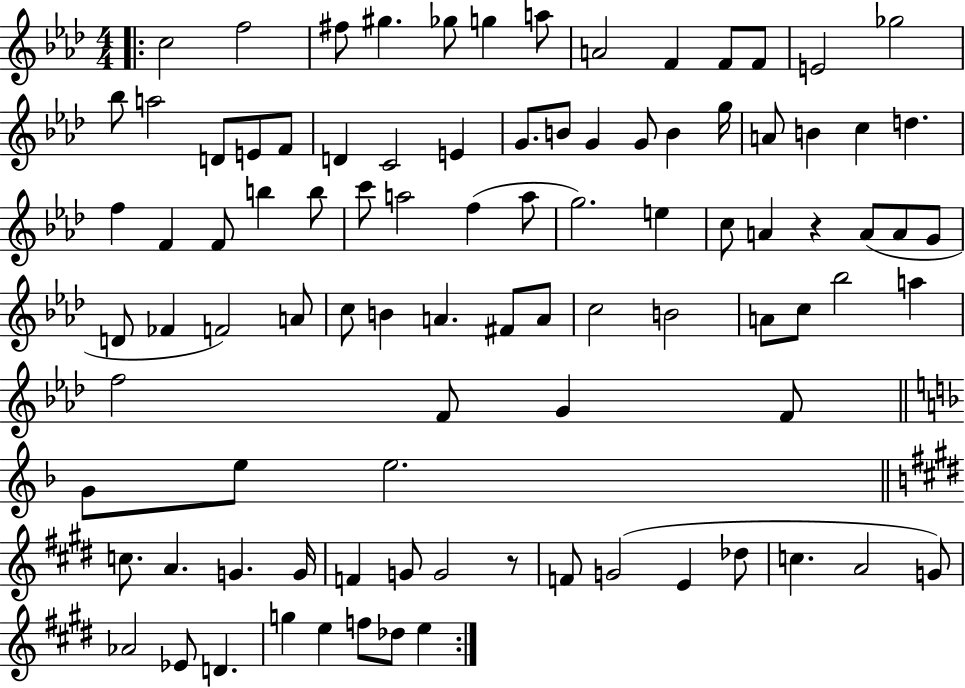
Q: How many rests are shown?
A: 2